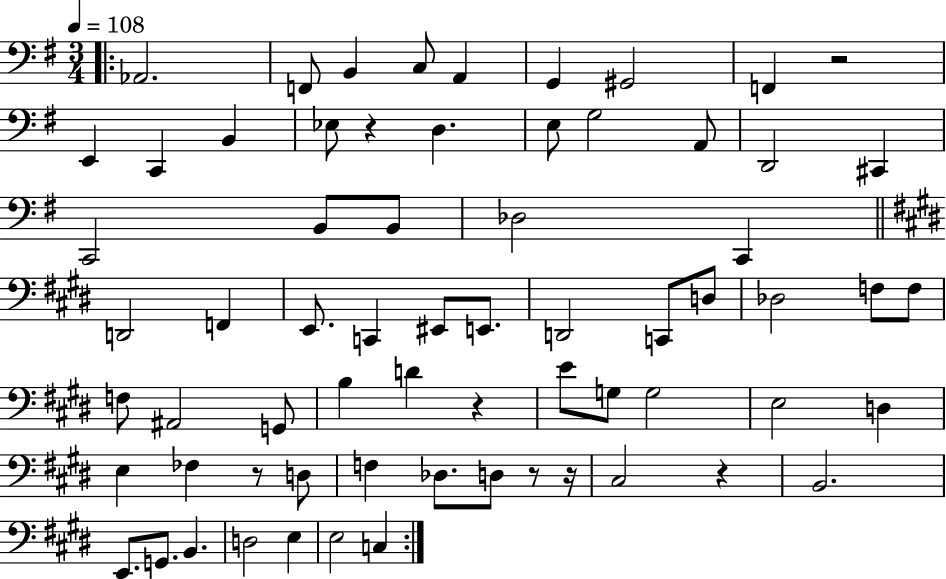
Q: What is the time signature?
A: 3/4